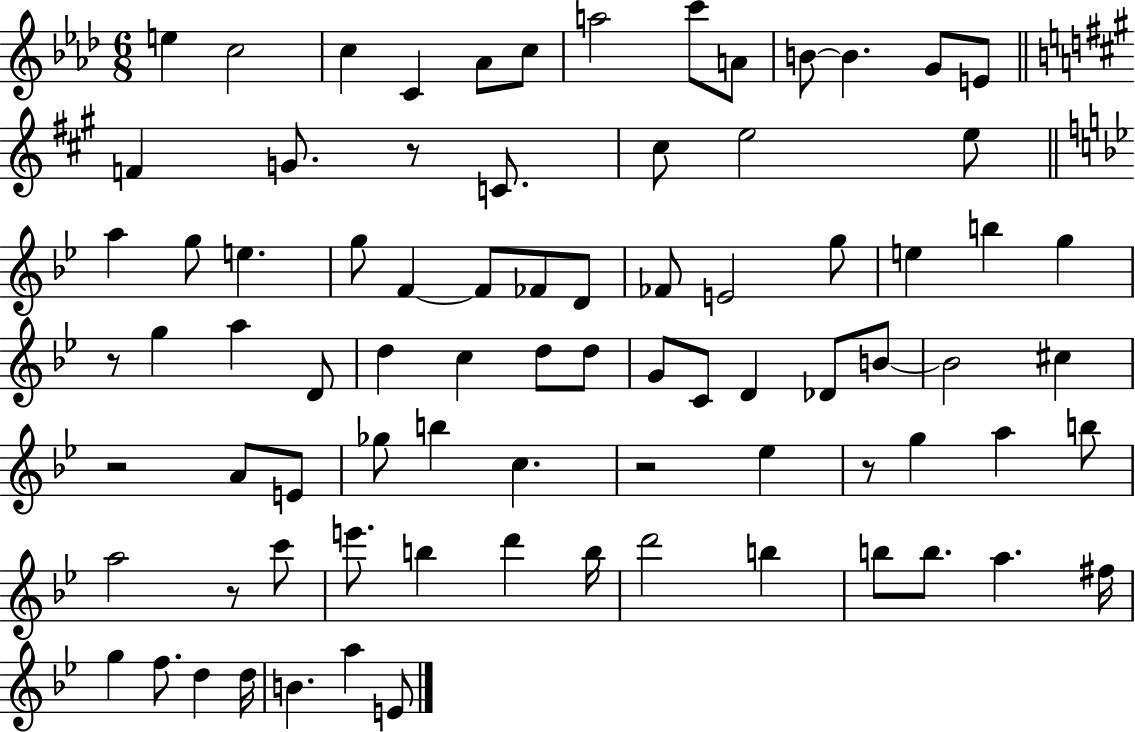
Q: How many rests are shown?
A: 6